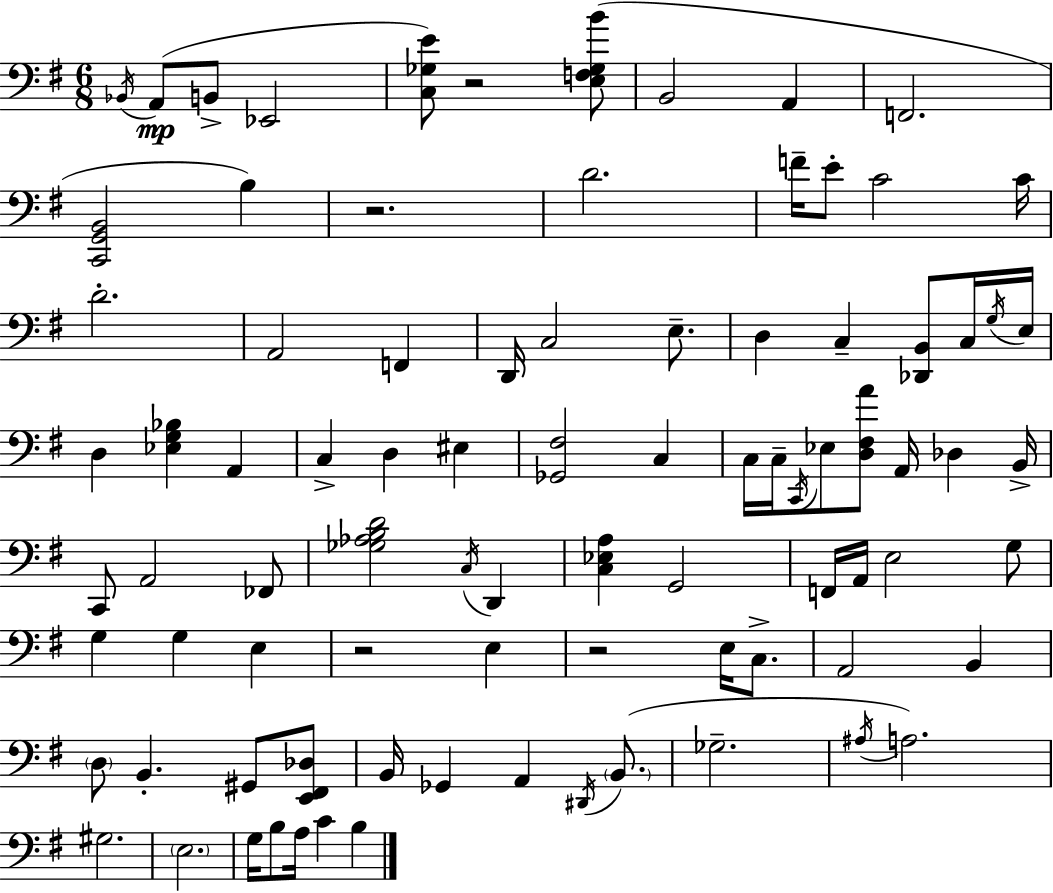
{
  \clef bass
  \numericTimeSignature
  \time 6/8
  \key e \minor
  \acciaccatura { bes,16 }\mp a,8( b,8-> ees,2 | <c ges e'>8) r2 <e f ges b'>8( | b,2 a,4 | f,2. | \break <c, g, b,>2 b4) | r2. | d'2. | f'16-- e'8-. c'2 c'16 | \break d'2.-. | a,2 f,4 | d,16 c2 e8.-- | d4 c4-- <des, b,>8 c16 \acciaccatura { g16 } e16 | \break d4 <ees g bes>4 a,4 | c4-> d4 eis4 | <ges, fis>2 c4 | c16 c16-- \acciaccatura { c,16 } ees8 <d fis a'>8 a,16 des4 b,16-> | \break c,8 a,2 fes,8 | <ges aes b d'>2 \acciaccatura { c16 } d,4 | <c ees a>4 g,2 | f,16 a,16 e2 g8 | \break g4 g4 e4 | r2 e4 | r2 e16 c8.-> | a,2 b,4 | \break \parenthesize d8 b,4.-. gis,8 <e, fis, des>8 | b,16 ges,4 a,4 \acciaccatura { dis,16 } \parenthesize b,8.( | ges2.-- | \acciaccatura { ais16 }) a2. | \break gis2. | \parenthesize e2. | g16 b8 a16 c'4 b4 | \bar "|."
}